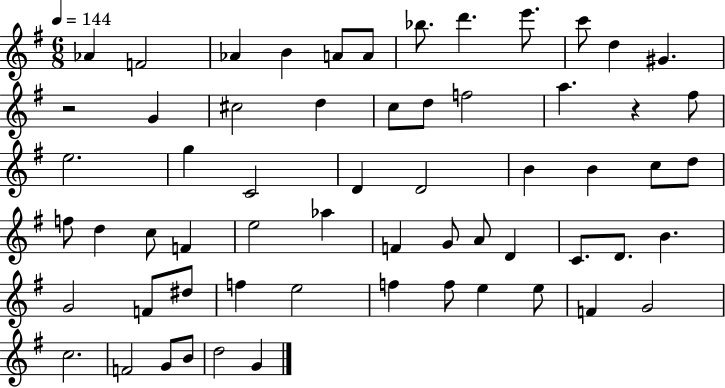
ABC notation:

X:1
T:
M:6/8
L:1/8
Q:1/4=144
K:G
_A2 =F4 | _A2 B2 =A =A | _b3/2 d'3 e'3/2 | c' d2 ^G3 |
z4 G2 | ^c4 d2 | c d =f4 | a3 z2 f |
e6 | g2 C4 | D2 D4 | B2 B2 c d |
=f d2 c =F2 | e4 _a2 | =F2 G A D2 | C3/2 D3/2 B3 |
G4 =F ^d | =f2 e4 | =f2 =f e2 e | =F2 G4 |
c6 | =F4 G B | d4 G2 |]